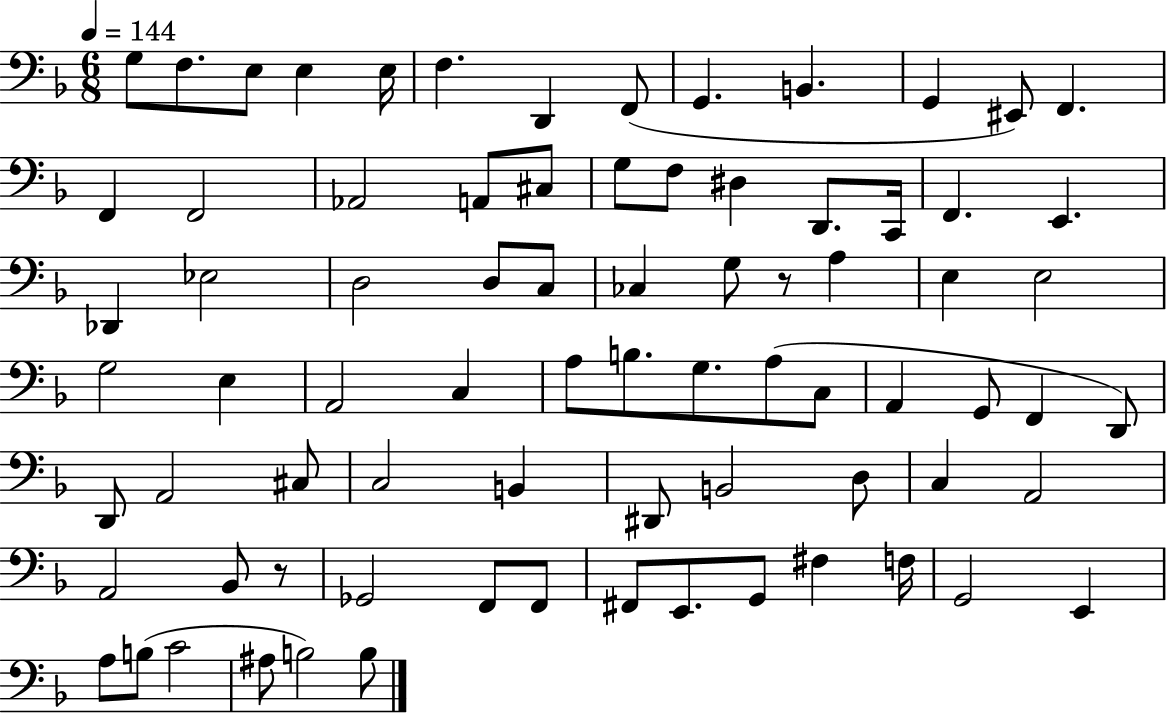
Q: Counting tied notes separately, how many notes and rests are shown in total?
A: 78